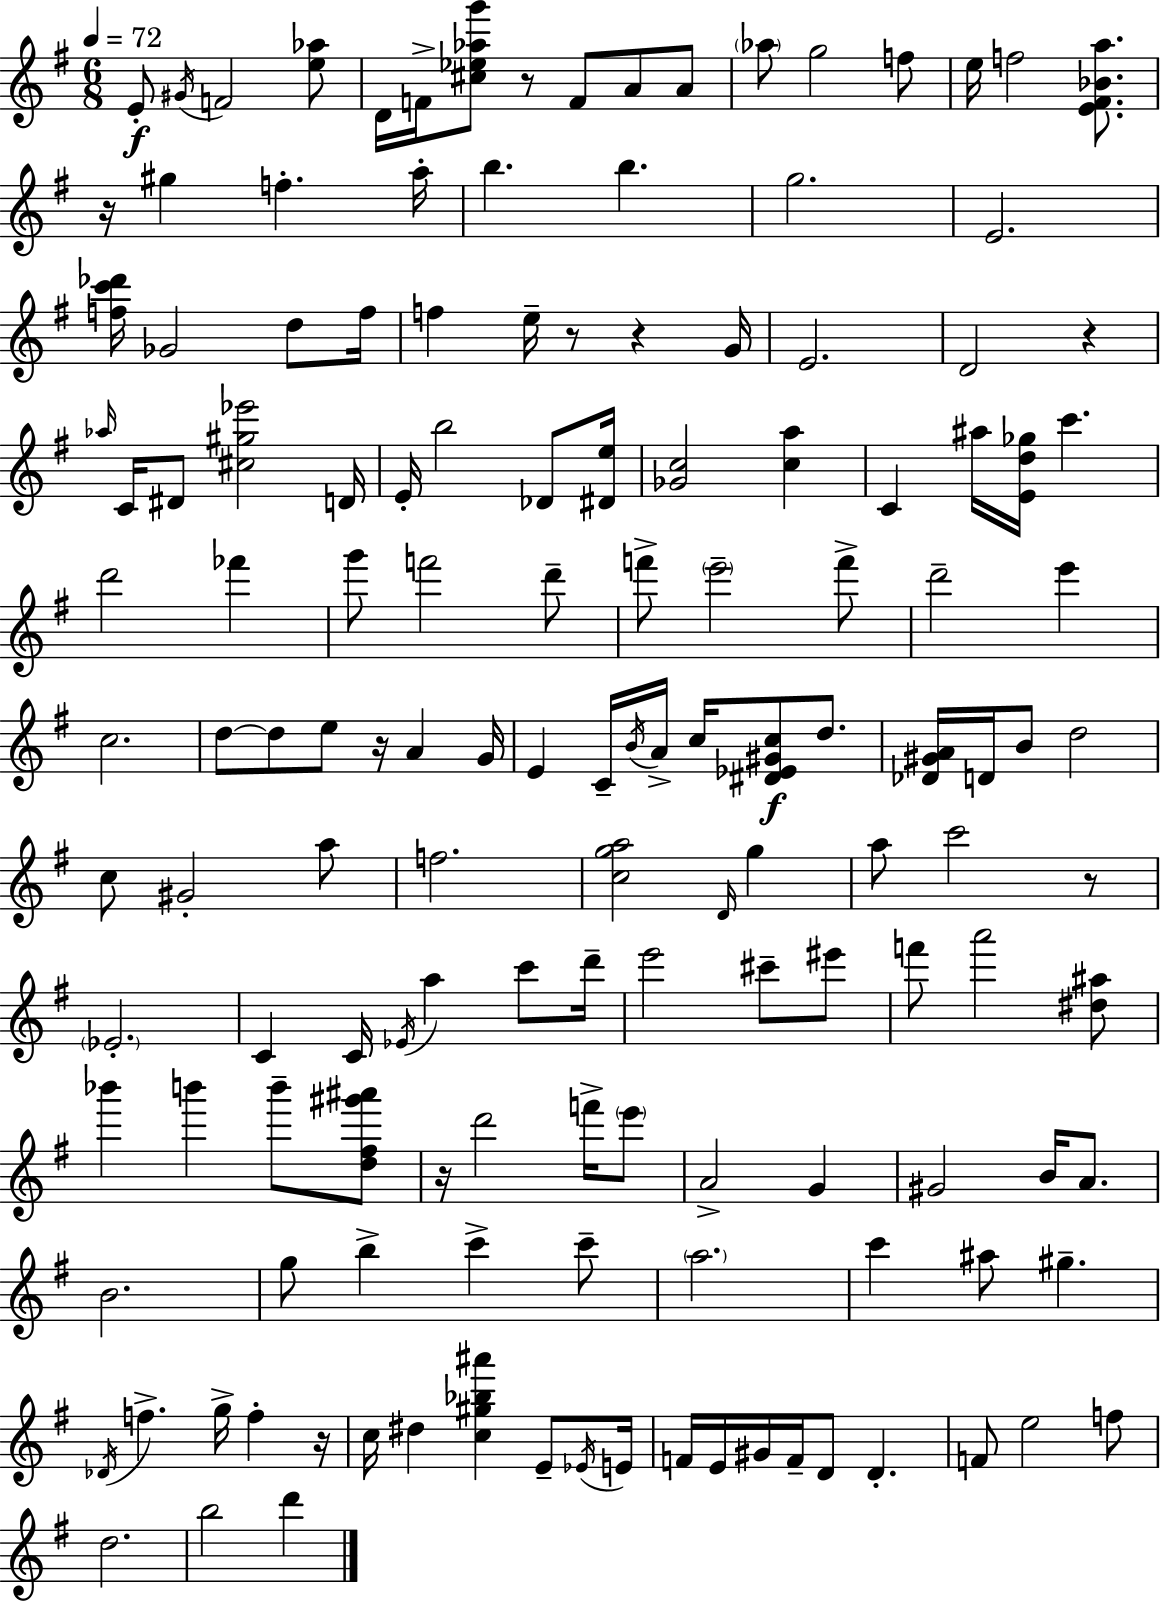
E4/e {G#4/s} F4/h [E5,Ab5]/e D4/s F4/s [C#5,Eb5,Ab5,G6]/e R/e F4/e A4/e A4/e Ab5/e G5/h F5/e E5/s F5/h [E4,F#4,Bb4,A5]/e. R/s G#5/q F5/q. A5/s B5/q. B5/q. G5/h. E4/h. [F5,C6,Db6]/s Gb4/h D5/e F5/s F5/q E5/s R/e R/q G4/s E4/h. D4/h R/q {Ab5/s} C4/s D#4/e [C#5,G#5,Eb6]/h D4/s E4/s B5/h Db4/e [D#4,E5]/s [Gb4,C5]/h [C5,A5]/q C4/q A#5/s [E4,D5,Gb5]/s C6/q. D6/h Fb6/q G6/e F6/h D6/e F6/e E6/h F6/e D6/h E6/q C5/h. D5/e D5/e E5/e R/s A4/q G4/s E4/q C4/s {B4/s} A4/s C5/s [D#4,Eb4,G#4,C5]/e D5/e. [Db4,G#4,A4]/s D4/s B4/e D5/h C5/e G#4/h A5/e F5/h. [C5,G5,A5]/h {D4/s} G5/q A5/e C6/h R/e Eb4/h. C4/q C4/s {Eb4/s} A5/q C6/e D6/s E6/h C#6/e E#6/e F6/e A6/h [D#5,A#5]/e Bb6/q B6/q B6/e [D5,F#5,G#6,A#6]/e R/s D6/h F6/s E6/e A4/h G4/q G#4/h B4/s A4/e. B4/h. G5/e B5/q C6/q C6/e A5/h. C6/q A#5/e G#5/q. {Db4/s} F5/q. G5/s F5/q R/s C5/s D#5/q [C5,G#5,Bb5,A#6]/q E4/e {Eb4/s} E4/s F4/s E4/s G#4/s F4/s D4/e D4/q. F4/e E5/h F5/e D5/h. B5/h D6/q